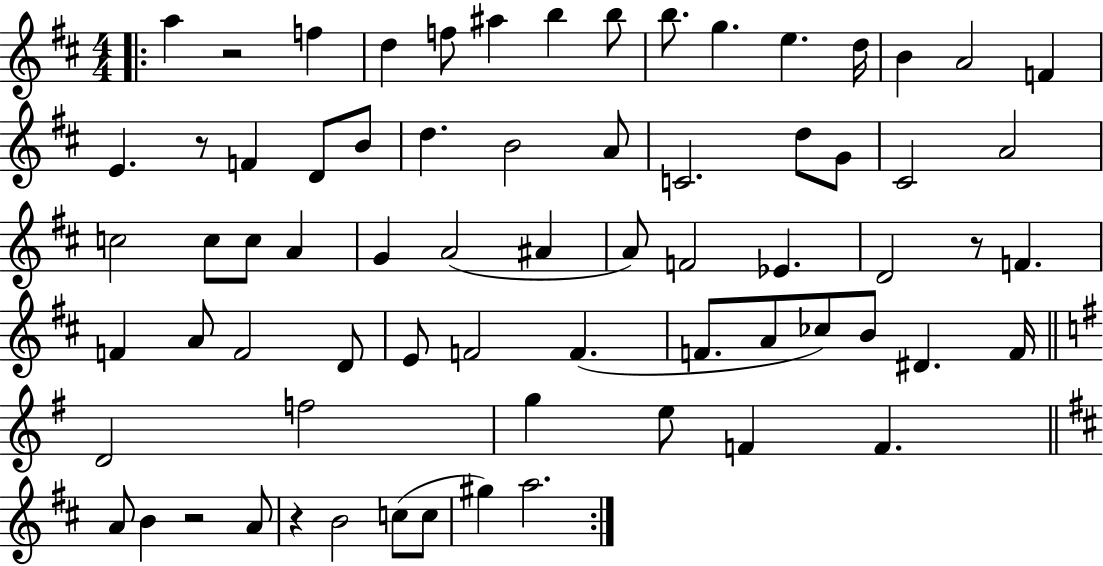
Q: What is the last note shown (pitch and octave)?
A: A5